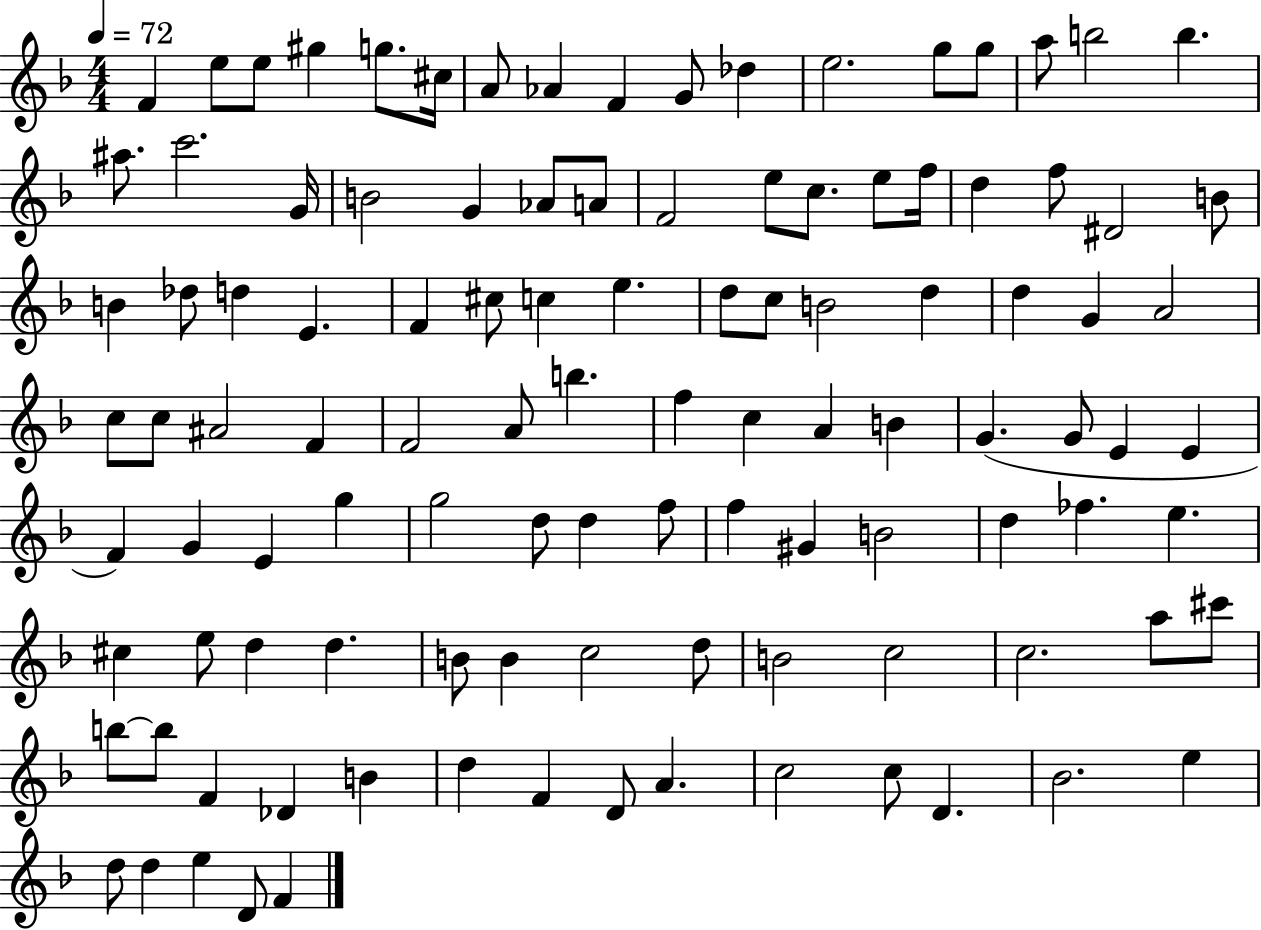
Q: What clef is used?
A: treble